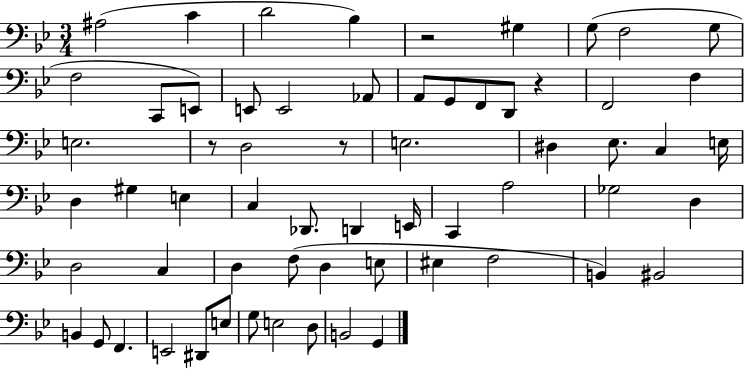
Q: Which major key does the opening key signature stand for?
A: Bb major